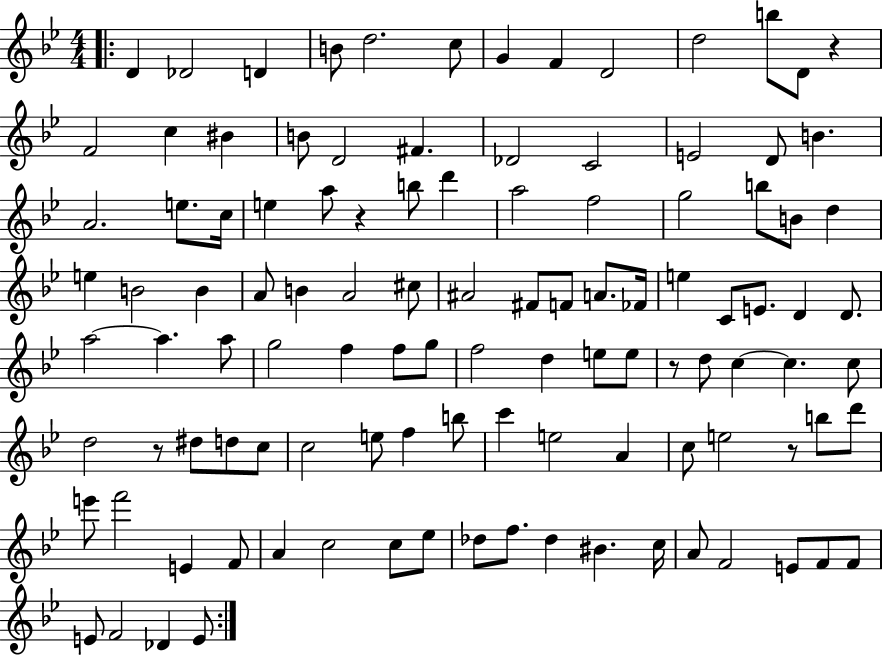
D4/q Db4/h D4/q B4/e D5/h. C5/e G4/q F4/q D4/h D5/h B5/e D4/e R/q F4/h C5/q B#4/q B4/e D4/h F#4/q. Db4/h C4/h E4/h D4/e B4/q. A4/h. E5/e. C5/s E5/q A5/e R/q B5/e D6/q A5/h F5/h G5/h B5/e B4/e D5/q E5/q B4/h B4/q A4/e B4/q A4/h C#5/e A#4/h F#4/e F4/e A4/e. Fb4/s E5/q C4/e E4/e. D4/q D4/e. A5/h A5/q. A5/e G5/h F5/q F5/e G5/e F5/h D5/q E5/e E5/e R/e D5/e C5/q C5/q. C5/e D5/h R/e D#5/e D5/e C5/e C5/h E5/e F5/q B5/e C6/q E5/h A4/q C5/e E5/h R/e B5/e D6/e E6/e F6/h E4/q F4/e A4/q C5/h C5/e Eb5/e Db5/e F5/e. Db5/q B#4/q. C5/s A4/e F4/h E4/e F4/e F4/e E4/e F4/h Db4/q E4/e